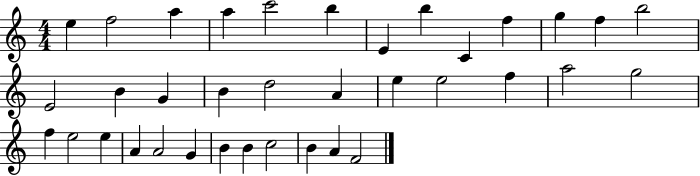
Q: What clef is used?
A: treble